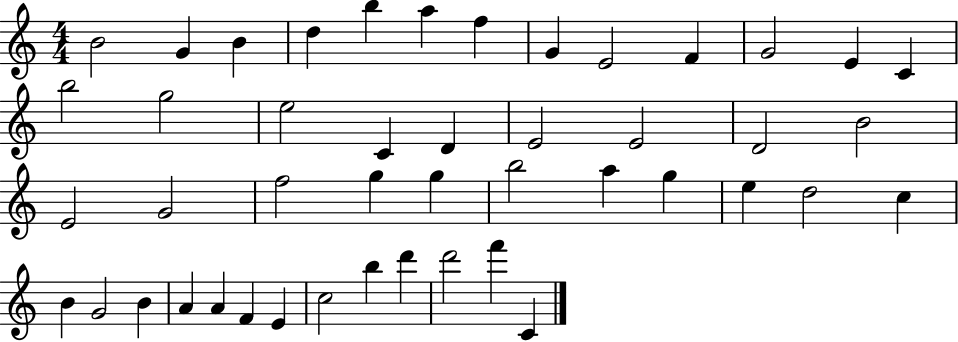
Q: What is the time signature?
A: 4/4